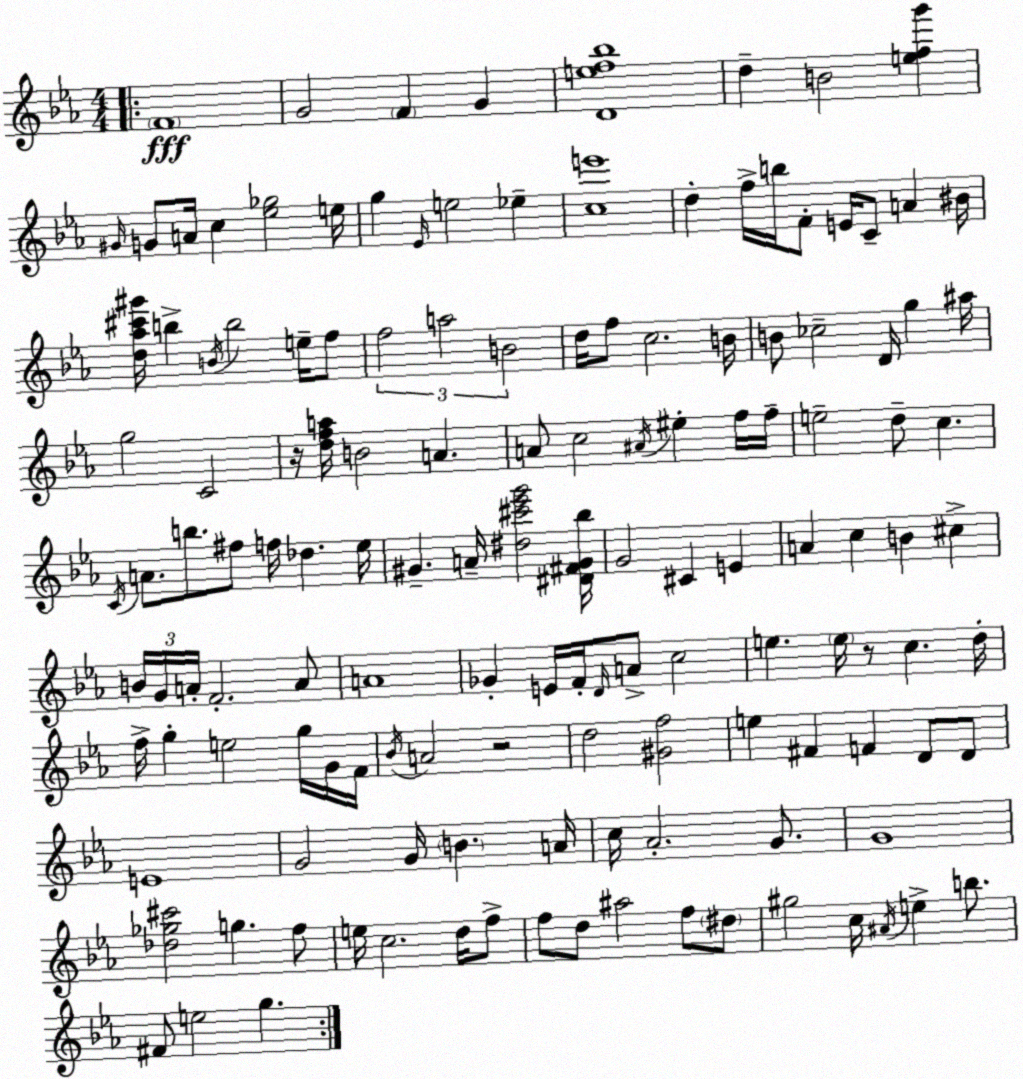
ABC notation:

X:1
T:
M:4/4
L:1/8
K:Eb
|: !fff!F8 | G4 F2 G2 | [D=efb]8 | !tenuto!d2 =B4 [=efg']2 |
{^G/2} =G =A/2 c2 [e_g]4 =e/2 | g2 {E/2} =e4 !tenuto!_e2 | [c=e']8 | .d2 !accent!f/2 =b/2 .F =E/2 !tenuto!C =A2 ^B/2 |
[da^c'^g']/2 !accent!=b2 {/=B/2} =b4 !tenuto!=e/2 f | (3f4 =a4 =B4 | d/2 f c6 =B/2 | =B !tenuto!_c4 D/2 g2 ^a/2 |
g4 C4 | z/2 [df=a]/2 =B4 =A3 | =A c4 {/^A/2} .^e2 f/2 !tenuto!f/2 | !tenuto!=e4 !tenuto!d c3 |
{/C/2} =A3/2 =b3/2 ^f =f/2 _d3 e/2 | !tenuto!^G3 !tenuto!=A/2 [^d^c'e'=g']4 [^D^F^Gb]/2 | G4 ^C2 =E2 | =A2 c2 =B2 !accent!^c2 |
(3=B/2 G/2 .=A/2 .F6 =A | =A8 | ._G2 =E/2 .F/2 {D/2} !accent!=A c4 | =e3 =e/2 z c3 .d/2 |
!accent!f/2 .g2 =e4 g/2 G/2 F/2 | {/B/2} =A4 z4 | d4 [^Gf]4 | =e2 ^F2 =F2 D D |
=E8 | G4 G/2 =B3 =A/2 | c/2 .A6 G3/2 | G8 |
[_d_g^c']4 =g3 f | =e/2 c6 d/2 !accent!f | f d ^a4 f ^d | ^g4 c/2 {/^A/2} !accent!=e2 =b3/2 |
^F =e4 g3 :|